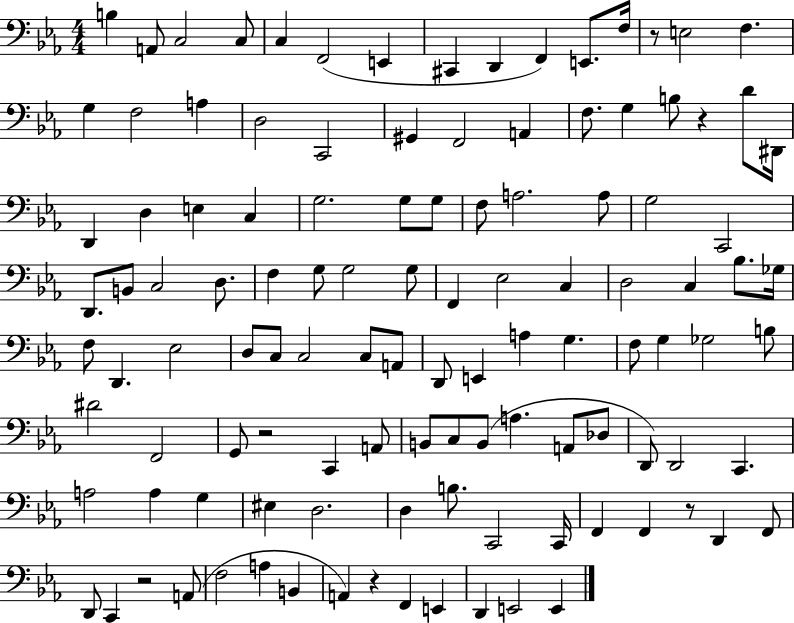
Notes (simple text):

B3/q A2/e C3/h C3/e C3/q F2/h E2/q C#2/q D2/q F2/q E2/e. F3/s R/e E3/h F3/q. G3/q F3/h A3/q D3/h C2/h G#2/q F2/h A2/q F3/e. G3/q B3/e R/q D4/e D#2/s D2/q D3/q E3/q C3/q G3/h. G3/e G3/e F3/e A3/h. A3/e G3/h C2/h D2/e. B2/e C3/h D3/e. F3/q G3/e G3/h G3/e F2/q Eb3/h C3/q D3/h C3/q Bb3/e. Gb3/s F3/e D2/q. Eb3/h D3/e C3/e C3/h C3/e A2/e D2/e E2/q A3/q G3/q. F3/e G3/q Gb3/h B3/e D#4/h F2/h G2/e R/h C2/q A2/e B2/e C3/e B2/e A3/q. A2/e Db3/e D2/e D2/h C2/q. A3/h A3/q G3/q E#3/q D3/h. D3/q B3/e. C2/h C2/s F2/q F2/q R/e D2/q F2/e D2/e C2/q R/h A2/e F3/h A3/q B2/q A2/q R/q F2/q E2/q D2/q E2/h E2/q